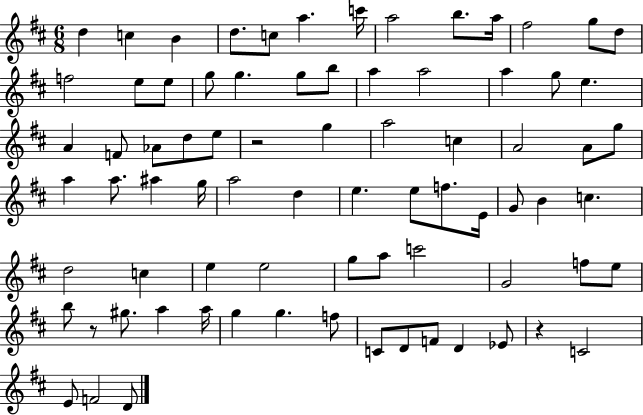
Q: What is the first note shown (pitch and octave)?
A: D5